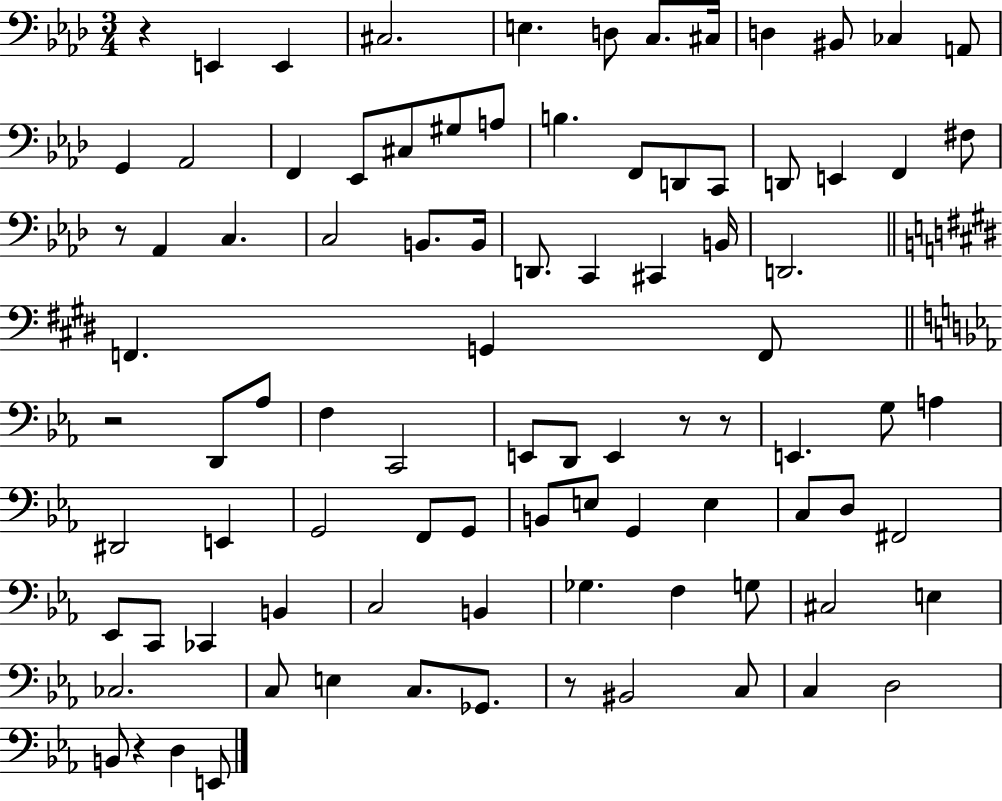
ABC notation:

X:1
T:
M:3/4
L:1/8
K:Ab clef=bass
z2 =E,,2 =E,,2 | ^C,6 | =E,3 =D, C,3/2 ^C,/2 | =D,2 ^B,, _C,2 =A,, |
G,,2 A,,4 | F,,2 E,, ^C, ^G, =A, | =B,3 F,, =D,, C,, | =D,, =E,,2 F,,2 ^F, |
z A,,2 C,3 | C,4 =B,,3/2 =B,,/2 | =D,,3/2 C,,2 ^C,,2 =B,,/2 | =D,,6 ||
K:E clef=bass
=F,,3 =G,,2 =F,, ||
K:Cm clef=bass
z4 D,, A, | F,2 C,,4 | =E,, D,, =E,,2 z z | =E,,3 G, =A,2 |
^D,,4 =E,,2 | G,,4 F,, G,, | =B,, =E, G,,2 =E,2 | C, D, ^F,,4 |
E,, C,, _C,,2 =B,,2 | C,4 =B,,2 | _G,3 F,2 =G, | ^C,4 =E,2 |
_C,6 | C, =E,2 C,3/2 _G,,3/2 | z ^B,,4 C, | C,2 D,4 |
=B,, z2 D,2 =E,, |]